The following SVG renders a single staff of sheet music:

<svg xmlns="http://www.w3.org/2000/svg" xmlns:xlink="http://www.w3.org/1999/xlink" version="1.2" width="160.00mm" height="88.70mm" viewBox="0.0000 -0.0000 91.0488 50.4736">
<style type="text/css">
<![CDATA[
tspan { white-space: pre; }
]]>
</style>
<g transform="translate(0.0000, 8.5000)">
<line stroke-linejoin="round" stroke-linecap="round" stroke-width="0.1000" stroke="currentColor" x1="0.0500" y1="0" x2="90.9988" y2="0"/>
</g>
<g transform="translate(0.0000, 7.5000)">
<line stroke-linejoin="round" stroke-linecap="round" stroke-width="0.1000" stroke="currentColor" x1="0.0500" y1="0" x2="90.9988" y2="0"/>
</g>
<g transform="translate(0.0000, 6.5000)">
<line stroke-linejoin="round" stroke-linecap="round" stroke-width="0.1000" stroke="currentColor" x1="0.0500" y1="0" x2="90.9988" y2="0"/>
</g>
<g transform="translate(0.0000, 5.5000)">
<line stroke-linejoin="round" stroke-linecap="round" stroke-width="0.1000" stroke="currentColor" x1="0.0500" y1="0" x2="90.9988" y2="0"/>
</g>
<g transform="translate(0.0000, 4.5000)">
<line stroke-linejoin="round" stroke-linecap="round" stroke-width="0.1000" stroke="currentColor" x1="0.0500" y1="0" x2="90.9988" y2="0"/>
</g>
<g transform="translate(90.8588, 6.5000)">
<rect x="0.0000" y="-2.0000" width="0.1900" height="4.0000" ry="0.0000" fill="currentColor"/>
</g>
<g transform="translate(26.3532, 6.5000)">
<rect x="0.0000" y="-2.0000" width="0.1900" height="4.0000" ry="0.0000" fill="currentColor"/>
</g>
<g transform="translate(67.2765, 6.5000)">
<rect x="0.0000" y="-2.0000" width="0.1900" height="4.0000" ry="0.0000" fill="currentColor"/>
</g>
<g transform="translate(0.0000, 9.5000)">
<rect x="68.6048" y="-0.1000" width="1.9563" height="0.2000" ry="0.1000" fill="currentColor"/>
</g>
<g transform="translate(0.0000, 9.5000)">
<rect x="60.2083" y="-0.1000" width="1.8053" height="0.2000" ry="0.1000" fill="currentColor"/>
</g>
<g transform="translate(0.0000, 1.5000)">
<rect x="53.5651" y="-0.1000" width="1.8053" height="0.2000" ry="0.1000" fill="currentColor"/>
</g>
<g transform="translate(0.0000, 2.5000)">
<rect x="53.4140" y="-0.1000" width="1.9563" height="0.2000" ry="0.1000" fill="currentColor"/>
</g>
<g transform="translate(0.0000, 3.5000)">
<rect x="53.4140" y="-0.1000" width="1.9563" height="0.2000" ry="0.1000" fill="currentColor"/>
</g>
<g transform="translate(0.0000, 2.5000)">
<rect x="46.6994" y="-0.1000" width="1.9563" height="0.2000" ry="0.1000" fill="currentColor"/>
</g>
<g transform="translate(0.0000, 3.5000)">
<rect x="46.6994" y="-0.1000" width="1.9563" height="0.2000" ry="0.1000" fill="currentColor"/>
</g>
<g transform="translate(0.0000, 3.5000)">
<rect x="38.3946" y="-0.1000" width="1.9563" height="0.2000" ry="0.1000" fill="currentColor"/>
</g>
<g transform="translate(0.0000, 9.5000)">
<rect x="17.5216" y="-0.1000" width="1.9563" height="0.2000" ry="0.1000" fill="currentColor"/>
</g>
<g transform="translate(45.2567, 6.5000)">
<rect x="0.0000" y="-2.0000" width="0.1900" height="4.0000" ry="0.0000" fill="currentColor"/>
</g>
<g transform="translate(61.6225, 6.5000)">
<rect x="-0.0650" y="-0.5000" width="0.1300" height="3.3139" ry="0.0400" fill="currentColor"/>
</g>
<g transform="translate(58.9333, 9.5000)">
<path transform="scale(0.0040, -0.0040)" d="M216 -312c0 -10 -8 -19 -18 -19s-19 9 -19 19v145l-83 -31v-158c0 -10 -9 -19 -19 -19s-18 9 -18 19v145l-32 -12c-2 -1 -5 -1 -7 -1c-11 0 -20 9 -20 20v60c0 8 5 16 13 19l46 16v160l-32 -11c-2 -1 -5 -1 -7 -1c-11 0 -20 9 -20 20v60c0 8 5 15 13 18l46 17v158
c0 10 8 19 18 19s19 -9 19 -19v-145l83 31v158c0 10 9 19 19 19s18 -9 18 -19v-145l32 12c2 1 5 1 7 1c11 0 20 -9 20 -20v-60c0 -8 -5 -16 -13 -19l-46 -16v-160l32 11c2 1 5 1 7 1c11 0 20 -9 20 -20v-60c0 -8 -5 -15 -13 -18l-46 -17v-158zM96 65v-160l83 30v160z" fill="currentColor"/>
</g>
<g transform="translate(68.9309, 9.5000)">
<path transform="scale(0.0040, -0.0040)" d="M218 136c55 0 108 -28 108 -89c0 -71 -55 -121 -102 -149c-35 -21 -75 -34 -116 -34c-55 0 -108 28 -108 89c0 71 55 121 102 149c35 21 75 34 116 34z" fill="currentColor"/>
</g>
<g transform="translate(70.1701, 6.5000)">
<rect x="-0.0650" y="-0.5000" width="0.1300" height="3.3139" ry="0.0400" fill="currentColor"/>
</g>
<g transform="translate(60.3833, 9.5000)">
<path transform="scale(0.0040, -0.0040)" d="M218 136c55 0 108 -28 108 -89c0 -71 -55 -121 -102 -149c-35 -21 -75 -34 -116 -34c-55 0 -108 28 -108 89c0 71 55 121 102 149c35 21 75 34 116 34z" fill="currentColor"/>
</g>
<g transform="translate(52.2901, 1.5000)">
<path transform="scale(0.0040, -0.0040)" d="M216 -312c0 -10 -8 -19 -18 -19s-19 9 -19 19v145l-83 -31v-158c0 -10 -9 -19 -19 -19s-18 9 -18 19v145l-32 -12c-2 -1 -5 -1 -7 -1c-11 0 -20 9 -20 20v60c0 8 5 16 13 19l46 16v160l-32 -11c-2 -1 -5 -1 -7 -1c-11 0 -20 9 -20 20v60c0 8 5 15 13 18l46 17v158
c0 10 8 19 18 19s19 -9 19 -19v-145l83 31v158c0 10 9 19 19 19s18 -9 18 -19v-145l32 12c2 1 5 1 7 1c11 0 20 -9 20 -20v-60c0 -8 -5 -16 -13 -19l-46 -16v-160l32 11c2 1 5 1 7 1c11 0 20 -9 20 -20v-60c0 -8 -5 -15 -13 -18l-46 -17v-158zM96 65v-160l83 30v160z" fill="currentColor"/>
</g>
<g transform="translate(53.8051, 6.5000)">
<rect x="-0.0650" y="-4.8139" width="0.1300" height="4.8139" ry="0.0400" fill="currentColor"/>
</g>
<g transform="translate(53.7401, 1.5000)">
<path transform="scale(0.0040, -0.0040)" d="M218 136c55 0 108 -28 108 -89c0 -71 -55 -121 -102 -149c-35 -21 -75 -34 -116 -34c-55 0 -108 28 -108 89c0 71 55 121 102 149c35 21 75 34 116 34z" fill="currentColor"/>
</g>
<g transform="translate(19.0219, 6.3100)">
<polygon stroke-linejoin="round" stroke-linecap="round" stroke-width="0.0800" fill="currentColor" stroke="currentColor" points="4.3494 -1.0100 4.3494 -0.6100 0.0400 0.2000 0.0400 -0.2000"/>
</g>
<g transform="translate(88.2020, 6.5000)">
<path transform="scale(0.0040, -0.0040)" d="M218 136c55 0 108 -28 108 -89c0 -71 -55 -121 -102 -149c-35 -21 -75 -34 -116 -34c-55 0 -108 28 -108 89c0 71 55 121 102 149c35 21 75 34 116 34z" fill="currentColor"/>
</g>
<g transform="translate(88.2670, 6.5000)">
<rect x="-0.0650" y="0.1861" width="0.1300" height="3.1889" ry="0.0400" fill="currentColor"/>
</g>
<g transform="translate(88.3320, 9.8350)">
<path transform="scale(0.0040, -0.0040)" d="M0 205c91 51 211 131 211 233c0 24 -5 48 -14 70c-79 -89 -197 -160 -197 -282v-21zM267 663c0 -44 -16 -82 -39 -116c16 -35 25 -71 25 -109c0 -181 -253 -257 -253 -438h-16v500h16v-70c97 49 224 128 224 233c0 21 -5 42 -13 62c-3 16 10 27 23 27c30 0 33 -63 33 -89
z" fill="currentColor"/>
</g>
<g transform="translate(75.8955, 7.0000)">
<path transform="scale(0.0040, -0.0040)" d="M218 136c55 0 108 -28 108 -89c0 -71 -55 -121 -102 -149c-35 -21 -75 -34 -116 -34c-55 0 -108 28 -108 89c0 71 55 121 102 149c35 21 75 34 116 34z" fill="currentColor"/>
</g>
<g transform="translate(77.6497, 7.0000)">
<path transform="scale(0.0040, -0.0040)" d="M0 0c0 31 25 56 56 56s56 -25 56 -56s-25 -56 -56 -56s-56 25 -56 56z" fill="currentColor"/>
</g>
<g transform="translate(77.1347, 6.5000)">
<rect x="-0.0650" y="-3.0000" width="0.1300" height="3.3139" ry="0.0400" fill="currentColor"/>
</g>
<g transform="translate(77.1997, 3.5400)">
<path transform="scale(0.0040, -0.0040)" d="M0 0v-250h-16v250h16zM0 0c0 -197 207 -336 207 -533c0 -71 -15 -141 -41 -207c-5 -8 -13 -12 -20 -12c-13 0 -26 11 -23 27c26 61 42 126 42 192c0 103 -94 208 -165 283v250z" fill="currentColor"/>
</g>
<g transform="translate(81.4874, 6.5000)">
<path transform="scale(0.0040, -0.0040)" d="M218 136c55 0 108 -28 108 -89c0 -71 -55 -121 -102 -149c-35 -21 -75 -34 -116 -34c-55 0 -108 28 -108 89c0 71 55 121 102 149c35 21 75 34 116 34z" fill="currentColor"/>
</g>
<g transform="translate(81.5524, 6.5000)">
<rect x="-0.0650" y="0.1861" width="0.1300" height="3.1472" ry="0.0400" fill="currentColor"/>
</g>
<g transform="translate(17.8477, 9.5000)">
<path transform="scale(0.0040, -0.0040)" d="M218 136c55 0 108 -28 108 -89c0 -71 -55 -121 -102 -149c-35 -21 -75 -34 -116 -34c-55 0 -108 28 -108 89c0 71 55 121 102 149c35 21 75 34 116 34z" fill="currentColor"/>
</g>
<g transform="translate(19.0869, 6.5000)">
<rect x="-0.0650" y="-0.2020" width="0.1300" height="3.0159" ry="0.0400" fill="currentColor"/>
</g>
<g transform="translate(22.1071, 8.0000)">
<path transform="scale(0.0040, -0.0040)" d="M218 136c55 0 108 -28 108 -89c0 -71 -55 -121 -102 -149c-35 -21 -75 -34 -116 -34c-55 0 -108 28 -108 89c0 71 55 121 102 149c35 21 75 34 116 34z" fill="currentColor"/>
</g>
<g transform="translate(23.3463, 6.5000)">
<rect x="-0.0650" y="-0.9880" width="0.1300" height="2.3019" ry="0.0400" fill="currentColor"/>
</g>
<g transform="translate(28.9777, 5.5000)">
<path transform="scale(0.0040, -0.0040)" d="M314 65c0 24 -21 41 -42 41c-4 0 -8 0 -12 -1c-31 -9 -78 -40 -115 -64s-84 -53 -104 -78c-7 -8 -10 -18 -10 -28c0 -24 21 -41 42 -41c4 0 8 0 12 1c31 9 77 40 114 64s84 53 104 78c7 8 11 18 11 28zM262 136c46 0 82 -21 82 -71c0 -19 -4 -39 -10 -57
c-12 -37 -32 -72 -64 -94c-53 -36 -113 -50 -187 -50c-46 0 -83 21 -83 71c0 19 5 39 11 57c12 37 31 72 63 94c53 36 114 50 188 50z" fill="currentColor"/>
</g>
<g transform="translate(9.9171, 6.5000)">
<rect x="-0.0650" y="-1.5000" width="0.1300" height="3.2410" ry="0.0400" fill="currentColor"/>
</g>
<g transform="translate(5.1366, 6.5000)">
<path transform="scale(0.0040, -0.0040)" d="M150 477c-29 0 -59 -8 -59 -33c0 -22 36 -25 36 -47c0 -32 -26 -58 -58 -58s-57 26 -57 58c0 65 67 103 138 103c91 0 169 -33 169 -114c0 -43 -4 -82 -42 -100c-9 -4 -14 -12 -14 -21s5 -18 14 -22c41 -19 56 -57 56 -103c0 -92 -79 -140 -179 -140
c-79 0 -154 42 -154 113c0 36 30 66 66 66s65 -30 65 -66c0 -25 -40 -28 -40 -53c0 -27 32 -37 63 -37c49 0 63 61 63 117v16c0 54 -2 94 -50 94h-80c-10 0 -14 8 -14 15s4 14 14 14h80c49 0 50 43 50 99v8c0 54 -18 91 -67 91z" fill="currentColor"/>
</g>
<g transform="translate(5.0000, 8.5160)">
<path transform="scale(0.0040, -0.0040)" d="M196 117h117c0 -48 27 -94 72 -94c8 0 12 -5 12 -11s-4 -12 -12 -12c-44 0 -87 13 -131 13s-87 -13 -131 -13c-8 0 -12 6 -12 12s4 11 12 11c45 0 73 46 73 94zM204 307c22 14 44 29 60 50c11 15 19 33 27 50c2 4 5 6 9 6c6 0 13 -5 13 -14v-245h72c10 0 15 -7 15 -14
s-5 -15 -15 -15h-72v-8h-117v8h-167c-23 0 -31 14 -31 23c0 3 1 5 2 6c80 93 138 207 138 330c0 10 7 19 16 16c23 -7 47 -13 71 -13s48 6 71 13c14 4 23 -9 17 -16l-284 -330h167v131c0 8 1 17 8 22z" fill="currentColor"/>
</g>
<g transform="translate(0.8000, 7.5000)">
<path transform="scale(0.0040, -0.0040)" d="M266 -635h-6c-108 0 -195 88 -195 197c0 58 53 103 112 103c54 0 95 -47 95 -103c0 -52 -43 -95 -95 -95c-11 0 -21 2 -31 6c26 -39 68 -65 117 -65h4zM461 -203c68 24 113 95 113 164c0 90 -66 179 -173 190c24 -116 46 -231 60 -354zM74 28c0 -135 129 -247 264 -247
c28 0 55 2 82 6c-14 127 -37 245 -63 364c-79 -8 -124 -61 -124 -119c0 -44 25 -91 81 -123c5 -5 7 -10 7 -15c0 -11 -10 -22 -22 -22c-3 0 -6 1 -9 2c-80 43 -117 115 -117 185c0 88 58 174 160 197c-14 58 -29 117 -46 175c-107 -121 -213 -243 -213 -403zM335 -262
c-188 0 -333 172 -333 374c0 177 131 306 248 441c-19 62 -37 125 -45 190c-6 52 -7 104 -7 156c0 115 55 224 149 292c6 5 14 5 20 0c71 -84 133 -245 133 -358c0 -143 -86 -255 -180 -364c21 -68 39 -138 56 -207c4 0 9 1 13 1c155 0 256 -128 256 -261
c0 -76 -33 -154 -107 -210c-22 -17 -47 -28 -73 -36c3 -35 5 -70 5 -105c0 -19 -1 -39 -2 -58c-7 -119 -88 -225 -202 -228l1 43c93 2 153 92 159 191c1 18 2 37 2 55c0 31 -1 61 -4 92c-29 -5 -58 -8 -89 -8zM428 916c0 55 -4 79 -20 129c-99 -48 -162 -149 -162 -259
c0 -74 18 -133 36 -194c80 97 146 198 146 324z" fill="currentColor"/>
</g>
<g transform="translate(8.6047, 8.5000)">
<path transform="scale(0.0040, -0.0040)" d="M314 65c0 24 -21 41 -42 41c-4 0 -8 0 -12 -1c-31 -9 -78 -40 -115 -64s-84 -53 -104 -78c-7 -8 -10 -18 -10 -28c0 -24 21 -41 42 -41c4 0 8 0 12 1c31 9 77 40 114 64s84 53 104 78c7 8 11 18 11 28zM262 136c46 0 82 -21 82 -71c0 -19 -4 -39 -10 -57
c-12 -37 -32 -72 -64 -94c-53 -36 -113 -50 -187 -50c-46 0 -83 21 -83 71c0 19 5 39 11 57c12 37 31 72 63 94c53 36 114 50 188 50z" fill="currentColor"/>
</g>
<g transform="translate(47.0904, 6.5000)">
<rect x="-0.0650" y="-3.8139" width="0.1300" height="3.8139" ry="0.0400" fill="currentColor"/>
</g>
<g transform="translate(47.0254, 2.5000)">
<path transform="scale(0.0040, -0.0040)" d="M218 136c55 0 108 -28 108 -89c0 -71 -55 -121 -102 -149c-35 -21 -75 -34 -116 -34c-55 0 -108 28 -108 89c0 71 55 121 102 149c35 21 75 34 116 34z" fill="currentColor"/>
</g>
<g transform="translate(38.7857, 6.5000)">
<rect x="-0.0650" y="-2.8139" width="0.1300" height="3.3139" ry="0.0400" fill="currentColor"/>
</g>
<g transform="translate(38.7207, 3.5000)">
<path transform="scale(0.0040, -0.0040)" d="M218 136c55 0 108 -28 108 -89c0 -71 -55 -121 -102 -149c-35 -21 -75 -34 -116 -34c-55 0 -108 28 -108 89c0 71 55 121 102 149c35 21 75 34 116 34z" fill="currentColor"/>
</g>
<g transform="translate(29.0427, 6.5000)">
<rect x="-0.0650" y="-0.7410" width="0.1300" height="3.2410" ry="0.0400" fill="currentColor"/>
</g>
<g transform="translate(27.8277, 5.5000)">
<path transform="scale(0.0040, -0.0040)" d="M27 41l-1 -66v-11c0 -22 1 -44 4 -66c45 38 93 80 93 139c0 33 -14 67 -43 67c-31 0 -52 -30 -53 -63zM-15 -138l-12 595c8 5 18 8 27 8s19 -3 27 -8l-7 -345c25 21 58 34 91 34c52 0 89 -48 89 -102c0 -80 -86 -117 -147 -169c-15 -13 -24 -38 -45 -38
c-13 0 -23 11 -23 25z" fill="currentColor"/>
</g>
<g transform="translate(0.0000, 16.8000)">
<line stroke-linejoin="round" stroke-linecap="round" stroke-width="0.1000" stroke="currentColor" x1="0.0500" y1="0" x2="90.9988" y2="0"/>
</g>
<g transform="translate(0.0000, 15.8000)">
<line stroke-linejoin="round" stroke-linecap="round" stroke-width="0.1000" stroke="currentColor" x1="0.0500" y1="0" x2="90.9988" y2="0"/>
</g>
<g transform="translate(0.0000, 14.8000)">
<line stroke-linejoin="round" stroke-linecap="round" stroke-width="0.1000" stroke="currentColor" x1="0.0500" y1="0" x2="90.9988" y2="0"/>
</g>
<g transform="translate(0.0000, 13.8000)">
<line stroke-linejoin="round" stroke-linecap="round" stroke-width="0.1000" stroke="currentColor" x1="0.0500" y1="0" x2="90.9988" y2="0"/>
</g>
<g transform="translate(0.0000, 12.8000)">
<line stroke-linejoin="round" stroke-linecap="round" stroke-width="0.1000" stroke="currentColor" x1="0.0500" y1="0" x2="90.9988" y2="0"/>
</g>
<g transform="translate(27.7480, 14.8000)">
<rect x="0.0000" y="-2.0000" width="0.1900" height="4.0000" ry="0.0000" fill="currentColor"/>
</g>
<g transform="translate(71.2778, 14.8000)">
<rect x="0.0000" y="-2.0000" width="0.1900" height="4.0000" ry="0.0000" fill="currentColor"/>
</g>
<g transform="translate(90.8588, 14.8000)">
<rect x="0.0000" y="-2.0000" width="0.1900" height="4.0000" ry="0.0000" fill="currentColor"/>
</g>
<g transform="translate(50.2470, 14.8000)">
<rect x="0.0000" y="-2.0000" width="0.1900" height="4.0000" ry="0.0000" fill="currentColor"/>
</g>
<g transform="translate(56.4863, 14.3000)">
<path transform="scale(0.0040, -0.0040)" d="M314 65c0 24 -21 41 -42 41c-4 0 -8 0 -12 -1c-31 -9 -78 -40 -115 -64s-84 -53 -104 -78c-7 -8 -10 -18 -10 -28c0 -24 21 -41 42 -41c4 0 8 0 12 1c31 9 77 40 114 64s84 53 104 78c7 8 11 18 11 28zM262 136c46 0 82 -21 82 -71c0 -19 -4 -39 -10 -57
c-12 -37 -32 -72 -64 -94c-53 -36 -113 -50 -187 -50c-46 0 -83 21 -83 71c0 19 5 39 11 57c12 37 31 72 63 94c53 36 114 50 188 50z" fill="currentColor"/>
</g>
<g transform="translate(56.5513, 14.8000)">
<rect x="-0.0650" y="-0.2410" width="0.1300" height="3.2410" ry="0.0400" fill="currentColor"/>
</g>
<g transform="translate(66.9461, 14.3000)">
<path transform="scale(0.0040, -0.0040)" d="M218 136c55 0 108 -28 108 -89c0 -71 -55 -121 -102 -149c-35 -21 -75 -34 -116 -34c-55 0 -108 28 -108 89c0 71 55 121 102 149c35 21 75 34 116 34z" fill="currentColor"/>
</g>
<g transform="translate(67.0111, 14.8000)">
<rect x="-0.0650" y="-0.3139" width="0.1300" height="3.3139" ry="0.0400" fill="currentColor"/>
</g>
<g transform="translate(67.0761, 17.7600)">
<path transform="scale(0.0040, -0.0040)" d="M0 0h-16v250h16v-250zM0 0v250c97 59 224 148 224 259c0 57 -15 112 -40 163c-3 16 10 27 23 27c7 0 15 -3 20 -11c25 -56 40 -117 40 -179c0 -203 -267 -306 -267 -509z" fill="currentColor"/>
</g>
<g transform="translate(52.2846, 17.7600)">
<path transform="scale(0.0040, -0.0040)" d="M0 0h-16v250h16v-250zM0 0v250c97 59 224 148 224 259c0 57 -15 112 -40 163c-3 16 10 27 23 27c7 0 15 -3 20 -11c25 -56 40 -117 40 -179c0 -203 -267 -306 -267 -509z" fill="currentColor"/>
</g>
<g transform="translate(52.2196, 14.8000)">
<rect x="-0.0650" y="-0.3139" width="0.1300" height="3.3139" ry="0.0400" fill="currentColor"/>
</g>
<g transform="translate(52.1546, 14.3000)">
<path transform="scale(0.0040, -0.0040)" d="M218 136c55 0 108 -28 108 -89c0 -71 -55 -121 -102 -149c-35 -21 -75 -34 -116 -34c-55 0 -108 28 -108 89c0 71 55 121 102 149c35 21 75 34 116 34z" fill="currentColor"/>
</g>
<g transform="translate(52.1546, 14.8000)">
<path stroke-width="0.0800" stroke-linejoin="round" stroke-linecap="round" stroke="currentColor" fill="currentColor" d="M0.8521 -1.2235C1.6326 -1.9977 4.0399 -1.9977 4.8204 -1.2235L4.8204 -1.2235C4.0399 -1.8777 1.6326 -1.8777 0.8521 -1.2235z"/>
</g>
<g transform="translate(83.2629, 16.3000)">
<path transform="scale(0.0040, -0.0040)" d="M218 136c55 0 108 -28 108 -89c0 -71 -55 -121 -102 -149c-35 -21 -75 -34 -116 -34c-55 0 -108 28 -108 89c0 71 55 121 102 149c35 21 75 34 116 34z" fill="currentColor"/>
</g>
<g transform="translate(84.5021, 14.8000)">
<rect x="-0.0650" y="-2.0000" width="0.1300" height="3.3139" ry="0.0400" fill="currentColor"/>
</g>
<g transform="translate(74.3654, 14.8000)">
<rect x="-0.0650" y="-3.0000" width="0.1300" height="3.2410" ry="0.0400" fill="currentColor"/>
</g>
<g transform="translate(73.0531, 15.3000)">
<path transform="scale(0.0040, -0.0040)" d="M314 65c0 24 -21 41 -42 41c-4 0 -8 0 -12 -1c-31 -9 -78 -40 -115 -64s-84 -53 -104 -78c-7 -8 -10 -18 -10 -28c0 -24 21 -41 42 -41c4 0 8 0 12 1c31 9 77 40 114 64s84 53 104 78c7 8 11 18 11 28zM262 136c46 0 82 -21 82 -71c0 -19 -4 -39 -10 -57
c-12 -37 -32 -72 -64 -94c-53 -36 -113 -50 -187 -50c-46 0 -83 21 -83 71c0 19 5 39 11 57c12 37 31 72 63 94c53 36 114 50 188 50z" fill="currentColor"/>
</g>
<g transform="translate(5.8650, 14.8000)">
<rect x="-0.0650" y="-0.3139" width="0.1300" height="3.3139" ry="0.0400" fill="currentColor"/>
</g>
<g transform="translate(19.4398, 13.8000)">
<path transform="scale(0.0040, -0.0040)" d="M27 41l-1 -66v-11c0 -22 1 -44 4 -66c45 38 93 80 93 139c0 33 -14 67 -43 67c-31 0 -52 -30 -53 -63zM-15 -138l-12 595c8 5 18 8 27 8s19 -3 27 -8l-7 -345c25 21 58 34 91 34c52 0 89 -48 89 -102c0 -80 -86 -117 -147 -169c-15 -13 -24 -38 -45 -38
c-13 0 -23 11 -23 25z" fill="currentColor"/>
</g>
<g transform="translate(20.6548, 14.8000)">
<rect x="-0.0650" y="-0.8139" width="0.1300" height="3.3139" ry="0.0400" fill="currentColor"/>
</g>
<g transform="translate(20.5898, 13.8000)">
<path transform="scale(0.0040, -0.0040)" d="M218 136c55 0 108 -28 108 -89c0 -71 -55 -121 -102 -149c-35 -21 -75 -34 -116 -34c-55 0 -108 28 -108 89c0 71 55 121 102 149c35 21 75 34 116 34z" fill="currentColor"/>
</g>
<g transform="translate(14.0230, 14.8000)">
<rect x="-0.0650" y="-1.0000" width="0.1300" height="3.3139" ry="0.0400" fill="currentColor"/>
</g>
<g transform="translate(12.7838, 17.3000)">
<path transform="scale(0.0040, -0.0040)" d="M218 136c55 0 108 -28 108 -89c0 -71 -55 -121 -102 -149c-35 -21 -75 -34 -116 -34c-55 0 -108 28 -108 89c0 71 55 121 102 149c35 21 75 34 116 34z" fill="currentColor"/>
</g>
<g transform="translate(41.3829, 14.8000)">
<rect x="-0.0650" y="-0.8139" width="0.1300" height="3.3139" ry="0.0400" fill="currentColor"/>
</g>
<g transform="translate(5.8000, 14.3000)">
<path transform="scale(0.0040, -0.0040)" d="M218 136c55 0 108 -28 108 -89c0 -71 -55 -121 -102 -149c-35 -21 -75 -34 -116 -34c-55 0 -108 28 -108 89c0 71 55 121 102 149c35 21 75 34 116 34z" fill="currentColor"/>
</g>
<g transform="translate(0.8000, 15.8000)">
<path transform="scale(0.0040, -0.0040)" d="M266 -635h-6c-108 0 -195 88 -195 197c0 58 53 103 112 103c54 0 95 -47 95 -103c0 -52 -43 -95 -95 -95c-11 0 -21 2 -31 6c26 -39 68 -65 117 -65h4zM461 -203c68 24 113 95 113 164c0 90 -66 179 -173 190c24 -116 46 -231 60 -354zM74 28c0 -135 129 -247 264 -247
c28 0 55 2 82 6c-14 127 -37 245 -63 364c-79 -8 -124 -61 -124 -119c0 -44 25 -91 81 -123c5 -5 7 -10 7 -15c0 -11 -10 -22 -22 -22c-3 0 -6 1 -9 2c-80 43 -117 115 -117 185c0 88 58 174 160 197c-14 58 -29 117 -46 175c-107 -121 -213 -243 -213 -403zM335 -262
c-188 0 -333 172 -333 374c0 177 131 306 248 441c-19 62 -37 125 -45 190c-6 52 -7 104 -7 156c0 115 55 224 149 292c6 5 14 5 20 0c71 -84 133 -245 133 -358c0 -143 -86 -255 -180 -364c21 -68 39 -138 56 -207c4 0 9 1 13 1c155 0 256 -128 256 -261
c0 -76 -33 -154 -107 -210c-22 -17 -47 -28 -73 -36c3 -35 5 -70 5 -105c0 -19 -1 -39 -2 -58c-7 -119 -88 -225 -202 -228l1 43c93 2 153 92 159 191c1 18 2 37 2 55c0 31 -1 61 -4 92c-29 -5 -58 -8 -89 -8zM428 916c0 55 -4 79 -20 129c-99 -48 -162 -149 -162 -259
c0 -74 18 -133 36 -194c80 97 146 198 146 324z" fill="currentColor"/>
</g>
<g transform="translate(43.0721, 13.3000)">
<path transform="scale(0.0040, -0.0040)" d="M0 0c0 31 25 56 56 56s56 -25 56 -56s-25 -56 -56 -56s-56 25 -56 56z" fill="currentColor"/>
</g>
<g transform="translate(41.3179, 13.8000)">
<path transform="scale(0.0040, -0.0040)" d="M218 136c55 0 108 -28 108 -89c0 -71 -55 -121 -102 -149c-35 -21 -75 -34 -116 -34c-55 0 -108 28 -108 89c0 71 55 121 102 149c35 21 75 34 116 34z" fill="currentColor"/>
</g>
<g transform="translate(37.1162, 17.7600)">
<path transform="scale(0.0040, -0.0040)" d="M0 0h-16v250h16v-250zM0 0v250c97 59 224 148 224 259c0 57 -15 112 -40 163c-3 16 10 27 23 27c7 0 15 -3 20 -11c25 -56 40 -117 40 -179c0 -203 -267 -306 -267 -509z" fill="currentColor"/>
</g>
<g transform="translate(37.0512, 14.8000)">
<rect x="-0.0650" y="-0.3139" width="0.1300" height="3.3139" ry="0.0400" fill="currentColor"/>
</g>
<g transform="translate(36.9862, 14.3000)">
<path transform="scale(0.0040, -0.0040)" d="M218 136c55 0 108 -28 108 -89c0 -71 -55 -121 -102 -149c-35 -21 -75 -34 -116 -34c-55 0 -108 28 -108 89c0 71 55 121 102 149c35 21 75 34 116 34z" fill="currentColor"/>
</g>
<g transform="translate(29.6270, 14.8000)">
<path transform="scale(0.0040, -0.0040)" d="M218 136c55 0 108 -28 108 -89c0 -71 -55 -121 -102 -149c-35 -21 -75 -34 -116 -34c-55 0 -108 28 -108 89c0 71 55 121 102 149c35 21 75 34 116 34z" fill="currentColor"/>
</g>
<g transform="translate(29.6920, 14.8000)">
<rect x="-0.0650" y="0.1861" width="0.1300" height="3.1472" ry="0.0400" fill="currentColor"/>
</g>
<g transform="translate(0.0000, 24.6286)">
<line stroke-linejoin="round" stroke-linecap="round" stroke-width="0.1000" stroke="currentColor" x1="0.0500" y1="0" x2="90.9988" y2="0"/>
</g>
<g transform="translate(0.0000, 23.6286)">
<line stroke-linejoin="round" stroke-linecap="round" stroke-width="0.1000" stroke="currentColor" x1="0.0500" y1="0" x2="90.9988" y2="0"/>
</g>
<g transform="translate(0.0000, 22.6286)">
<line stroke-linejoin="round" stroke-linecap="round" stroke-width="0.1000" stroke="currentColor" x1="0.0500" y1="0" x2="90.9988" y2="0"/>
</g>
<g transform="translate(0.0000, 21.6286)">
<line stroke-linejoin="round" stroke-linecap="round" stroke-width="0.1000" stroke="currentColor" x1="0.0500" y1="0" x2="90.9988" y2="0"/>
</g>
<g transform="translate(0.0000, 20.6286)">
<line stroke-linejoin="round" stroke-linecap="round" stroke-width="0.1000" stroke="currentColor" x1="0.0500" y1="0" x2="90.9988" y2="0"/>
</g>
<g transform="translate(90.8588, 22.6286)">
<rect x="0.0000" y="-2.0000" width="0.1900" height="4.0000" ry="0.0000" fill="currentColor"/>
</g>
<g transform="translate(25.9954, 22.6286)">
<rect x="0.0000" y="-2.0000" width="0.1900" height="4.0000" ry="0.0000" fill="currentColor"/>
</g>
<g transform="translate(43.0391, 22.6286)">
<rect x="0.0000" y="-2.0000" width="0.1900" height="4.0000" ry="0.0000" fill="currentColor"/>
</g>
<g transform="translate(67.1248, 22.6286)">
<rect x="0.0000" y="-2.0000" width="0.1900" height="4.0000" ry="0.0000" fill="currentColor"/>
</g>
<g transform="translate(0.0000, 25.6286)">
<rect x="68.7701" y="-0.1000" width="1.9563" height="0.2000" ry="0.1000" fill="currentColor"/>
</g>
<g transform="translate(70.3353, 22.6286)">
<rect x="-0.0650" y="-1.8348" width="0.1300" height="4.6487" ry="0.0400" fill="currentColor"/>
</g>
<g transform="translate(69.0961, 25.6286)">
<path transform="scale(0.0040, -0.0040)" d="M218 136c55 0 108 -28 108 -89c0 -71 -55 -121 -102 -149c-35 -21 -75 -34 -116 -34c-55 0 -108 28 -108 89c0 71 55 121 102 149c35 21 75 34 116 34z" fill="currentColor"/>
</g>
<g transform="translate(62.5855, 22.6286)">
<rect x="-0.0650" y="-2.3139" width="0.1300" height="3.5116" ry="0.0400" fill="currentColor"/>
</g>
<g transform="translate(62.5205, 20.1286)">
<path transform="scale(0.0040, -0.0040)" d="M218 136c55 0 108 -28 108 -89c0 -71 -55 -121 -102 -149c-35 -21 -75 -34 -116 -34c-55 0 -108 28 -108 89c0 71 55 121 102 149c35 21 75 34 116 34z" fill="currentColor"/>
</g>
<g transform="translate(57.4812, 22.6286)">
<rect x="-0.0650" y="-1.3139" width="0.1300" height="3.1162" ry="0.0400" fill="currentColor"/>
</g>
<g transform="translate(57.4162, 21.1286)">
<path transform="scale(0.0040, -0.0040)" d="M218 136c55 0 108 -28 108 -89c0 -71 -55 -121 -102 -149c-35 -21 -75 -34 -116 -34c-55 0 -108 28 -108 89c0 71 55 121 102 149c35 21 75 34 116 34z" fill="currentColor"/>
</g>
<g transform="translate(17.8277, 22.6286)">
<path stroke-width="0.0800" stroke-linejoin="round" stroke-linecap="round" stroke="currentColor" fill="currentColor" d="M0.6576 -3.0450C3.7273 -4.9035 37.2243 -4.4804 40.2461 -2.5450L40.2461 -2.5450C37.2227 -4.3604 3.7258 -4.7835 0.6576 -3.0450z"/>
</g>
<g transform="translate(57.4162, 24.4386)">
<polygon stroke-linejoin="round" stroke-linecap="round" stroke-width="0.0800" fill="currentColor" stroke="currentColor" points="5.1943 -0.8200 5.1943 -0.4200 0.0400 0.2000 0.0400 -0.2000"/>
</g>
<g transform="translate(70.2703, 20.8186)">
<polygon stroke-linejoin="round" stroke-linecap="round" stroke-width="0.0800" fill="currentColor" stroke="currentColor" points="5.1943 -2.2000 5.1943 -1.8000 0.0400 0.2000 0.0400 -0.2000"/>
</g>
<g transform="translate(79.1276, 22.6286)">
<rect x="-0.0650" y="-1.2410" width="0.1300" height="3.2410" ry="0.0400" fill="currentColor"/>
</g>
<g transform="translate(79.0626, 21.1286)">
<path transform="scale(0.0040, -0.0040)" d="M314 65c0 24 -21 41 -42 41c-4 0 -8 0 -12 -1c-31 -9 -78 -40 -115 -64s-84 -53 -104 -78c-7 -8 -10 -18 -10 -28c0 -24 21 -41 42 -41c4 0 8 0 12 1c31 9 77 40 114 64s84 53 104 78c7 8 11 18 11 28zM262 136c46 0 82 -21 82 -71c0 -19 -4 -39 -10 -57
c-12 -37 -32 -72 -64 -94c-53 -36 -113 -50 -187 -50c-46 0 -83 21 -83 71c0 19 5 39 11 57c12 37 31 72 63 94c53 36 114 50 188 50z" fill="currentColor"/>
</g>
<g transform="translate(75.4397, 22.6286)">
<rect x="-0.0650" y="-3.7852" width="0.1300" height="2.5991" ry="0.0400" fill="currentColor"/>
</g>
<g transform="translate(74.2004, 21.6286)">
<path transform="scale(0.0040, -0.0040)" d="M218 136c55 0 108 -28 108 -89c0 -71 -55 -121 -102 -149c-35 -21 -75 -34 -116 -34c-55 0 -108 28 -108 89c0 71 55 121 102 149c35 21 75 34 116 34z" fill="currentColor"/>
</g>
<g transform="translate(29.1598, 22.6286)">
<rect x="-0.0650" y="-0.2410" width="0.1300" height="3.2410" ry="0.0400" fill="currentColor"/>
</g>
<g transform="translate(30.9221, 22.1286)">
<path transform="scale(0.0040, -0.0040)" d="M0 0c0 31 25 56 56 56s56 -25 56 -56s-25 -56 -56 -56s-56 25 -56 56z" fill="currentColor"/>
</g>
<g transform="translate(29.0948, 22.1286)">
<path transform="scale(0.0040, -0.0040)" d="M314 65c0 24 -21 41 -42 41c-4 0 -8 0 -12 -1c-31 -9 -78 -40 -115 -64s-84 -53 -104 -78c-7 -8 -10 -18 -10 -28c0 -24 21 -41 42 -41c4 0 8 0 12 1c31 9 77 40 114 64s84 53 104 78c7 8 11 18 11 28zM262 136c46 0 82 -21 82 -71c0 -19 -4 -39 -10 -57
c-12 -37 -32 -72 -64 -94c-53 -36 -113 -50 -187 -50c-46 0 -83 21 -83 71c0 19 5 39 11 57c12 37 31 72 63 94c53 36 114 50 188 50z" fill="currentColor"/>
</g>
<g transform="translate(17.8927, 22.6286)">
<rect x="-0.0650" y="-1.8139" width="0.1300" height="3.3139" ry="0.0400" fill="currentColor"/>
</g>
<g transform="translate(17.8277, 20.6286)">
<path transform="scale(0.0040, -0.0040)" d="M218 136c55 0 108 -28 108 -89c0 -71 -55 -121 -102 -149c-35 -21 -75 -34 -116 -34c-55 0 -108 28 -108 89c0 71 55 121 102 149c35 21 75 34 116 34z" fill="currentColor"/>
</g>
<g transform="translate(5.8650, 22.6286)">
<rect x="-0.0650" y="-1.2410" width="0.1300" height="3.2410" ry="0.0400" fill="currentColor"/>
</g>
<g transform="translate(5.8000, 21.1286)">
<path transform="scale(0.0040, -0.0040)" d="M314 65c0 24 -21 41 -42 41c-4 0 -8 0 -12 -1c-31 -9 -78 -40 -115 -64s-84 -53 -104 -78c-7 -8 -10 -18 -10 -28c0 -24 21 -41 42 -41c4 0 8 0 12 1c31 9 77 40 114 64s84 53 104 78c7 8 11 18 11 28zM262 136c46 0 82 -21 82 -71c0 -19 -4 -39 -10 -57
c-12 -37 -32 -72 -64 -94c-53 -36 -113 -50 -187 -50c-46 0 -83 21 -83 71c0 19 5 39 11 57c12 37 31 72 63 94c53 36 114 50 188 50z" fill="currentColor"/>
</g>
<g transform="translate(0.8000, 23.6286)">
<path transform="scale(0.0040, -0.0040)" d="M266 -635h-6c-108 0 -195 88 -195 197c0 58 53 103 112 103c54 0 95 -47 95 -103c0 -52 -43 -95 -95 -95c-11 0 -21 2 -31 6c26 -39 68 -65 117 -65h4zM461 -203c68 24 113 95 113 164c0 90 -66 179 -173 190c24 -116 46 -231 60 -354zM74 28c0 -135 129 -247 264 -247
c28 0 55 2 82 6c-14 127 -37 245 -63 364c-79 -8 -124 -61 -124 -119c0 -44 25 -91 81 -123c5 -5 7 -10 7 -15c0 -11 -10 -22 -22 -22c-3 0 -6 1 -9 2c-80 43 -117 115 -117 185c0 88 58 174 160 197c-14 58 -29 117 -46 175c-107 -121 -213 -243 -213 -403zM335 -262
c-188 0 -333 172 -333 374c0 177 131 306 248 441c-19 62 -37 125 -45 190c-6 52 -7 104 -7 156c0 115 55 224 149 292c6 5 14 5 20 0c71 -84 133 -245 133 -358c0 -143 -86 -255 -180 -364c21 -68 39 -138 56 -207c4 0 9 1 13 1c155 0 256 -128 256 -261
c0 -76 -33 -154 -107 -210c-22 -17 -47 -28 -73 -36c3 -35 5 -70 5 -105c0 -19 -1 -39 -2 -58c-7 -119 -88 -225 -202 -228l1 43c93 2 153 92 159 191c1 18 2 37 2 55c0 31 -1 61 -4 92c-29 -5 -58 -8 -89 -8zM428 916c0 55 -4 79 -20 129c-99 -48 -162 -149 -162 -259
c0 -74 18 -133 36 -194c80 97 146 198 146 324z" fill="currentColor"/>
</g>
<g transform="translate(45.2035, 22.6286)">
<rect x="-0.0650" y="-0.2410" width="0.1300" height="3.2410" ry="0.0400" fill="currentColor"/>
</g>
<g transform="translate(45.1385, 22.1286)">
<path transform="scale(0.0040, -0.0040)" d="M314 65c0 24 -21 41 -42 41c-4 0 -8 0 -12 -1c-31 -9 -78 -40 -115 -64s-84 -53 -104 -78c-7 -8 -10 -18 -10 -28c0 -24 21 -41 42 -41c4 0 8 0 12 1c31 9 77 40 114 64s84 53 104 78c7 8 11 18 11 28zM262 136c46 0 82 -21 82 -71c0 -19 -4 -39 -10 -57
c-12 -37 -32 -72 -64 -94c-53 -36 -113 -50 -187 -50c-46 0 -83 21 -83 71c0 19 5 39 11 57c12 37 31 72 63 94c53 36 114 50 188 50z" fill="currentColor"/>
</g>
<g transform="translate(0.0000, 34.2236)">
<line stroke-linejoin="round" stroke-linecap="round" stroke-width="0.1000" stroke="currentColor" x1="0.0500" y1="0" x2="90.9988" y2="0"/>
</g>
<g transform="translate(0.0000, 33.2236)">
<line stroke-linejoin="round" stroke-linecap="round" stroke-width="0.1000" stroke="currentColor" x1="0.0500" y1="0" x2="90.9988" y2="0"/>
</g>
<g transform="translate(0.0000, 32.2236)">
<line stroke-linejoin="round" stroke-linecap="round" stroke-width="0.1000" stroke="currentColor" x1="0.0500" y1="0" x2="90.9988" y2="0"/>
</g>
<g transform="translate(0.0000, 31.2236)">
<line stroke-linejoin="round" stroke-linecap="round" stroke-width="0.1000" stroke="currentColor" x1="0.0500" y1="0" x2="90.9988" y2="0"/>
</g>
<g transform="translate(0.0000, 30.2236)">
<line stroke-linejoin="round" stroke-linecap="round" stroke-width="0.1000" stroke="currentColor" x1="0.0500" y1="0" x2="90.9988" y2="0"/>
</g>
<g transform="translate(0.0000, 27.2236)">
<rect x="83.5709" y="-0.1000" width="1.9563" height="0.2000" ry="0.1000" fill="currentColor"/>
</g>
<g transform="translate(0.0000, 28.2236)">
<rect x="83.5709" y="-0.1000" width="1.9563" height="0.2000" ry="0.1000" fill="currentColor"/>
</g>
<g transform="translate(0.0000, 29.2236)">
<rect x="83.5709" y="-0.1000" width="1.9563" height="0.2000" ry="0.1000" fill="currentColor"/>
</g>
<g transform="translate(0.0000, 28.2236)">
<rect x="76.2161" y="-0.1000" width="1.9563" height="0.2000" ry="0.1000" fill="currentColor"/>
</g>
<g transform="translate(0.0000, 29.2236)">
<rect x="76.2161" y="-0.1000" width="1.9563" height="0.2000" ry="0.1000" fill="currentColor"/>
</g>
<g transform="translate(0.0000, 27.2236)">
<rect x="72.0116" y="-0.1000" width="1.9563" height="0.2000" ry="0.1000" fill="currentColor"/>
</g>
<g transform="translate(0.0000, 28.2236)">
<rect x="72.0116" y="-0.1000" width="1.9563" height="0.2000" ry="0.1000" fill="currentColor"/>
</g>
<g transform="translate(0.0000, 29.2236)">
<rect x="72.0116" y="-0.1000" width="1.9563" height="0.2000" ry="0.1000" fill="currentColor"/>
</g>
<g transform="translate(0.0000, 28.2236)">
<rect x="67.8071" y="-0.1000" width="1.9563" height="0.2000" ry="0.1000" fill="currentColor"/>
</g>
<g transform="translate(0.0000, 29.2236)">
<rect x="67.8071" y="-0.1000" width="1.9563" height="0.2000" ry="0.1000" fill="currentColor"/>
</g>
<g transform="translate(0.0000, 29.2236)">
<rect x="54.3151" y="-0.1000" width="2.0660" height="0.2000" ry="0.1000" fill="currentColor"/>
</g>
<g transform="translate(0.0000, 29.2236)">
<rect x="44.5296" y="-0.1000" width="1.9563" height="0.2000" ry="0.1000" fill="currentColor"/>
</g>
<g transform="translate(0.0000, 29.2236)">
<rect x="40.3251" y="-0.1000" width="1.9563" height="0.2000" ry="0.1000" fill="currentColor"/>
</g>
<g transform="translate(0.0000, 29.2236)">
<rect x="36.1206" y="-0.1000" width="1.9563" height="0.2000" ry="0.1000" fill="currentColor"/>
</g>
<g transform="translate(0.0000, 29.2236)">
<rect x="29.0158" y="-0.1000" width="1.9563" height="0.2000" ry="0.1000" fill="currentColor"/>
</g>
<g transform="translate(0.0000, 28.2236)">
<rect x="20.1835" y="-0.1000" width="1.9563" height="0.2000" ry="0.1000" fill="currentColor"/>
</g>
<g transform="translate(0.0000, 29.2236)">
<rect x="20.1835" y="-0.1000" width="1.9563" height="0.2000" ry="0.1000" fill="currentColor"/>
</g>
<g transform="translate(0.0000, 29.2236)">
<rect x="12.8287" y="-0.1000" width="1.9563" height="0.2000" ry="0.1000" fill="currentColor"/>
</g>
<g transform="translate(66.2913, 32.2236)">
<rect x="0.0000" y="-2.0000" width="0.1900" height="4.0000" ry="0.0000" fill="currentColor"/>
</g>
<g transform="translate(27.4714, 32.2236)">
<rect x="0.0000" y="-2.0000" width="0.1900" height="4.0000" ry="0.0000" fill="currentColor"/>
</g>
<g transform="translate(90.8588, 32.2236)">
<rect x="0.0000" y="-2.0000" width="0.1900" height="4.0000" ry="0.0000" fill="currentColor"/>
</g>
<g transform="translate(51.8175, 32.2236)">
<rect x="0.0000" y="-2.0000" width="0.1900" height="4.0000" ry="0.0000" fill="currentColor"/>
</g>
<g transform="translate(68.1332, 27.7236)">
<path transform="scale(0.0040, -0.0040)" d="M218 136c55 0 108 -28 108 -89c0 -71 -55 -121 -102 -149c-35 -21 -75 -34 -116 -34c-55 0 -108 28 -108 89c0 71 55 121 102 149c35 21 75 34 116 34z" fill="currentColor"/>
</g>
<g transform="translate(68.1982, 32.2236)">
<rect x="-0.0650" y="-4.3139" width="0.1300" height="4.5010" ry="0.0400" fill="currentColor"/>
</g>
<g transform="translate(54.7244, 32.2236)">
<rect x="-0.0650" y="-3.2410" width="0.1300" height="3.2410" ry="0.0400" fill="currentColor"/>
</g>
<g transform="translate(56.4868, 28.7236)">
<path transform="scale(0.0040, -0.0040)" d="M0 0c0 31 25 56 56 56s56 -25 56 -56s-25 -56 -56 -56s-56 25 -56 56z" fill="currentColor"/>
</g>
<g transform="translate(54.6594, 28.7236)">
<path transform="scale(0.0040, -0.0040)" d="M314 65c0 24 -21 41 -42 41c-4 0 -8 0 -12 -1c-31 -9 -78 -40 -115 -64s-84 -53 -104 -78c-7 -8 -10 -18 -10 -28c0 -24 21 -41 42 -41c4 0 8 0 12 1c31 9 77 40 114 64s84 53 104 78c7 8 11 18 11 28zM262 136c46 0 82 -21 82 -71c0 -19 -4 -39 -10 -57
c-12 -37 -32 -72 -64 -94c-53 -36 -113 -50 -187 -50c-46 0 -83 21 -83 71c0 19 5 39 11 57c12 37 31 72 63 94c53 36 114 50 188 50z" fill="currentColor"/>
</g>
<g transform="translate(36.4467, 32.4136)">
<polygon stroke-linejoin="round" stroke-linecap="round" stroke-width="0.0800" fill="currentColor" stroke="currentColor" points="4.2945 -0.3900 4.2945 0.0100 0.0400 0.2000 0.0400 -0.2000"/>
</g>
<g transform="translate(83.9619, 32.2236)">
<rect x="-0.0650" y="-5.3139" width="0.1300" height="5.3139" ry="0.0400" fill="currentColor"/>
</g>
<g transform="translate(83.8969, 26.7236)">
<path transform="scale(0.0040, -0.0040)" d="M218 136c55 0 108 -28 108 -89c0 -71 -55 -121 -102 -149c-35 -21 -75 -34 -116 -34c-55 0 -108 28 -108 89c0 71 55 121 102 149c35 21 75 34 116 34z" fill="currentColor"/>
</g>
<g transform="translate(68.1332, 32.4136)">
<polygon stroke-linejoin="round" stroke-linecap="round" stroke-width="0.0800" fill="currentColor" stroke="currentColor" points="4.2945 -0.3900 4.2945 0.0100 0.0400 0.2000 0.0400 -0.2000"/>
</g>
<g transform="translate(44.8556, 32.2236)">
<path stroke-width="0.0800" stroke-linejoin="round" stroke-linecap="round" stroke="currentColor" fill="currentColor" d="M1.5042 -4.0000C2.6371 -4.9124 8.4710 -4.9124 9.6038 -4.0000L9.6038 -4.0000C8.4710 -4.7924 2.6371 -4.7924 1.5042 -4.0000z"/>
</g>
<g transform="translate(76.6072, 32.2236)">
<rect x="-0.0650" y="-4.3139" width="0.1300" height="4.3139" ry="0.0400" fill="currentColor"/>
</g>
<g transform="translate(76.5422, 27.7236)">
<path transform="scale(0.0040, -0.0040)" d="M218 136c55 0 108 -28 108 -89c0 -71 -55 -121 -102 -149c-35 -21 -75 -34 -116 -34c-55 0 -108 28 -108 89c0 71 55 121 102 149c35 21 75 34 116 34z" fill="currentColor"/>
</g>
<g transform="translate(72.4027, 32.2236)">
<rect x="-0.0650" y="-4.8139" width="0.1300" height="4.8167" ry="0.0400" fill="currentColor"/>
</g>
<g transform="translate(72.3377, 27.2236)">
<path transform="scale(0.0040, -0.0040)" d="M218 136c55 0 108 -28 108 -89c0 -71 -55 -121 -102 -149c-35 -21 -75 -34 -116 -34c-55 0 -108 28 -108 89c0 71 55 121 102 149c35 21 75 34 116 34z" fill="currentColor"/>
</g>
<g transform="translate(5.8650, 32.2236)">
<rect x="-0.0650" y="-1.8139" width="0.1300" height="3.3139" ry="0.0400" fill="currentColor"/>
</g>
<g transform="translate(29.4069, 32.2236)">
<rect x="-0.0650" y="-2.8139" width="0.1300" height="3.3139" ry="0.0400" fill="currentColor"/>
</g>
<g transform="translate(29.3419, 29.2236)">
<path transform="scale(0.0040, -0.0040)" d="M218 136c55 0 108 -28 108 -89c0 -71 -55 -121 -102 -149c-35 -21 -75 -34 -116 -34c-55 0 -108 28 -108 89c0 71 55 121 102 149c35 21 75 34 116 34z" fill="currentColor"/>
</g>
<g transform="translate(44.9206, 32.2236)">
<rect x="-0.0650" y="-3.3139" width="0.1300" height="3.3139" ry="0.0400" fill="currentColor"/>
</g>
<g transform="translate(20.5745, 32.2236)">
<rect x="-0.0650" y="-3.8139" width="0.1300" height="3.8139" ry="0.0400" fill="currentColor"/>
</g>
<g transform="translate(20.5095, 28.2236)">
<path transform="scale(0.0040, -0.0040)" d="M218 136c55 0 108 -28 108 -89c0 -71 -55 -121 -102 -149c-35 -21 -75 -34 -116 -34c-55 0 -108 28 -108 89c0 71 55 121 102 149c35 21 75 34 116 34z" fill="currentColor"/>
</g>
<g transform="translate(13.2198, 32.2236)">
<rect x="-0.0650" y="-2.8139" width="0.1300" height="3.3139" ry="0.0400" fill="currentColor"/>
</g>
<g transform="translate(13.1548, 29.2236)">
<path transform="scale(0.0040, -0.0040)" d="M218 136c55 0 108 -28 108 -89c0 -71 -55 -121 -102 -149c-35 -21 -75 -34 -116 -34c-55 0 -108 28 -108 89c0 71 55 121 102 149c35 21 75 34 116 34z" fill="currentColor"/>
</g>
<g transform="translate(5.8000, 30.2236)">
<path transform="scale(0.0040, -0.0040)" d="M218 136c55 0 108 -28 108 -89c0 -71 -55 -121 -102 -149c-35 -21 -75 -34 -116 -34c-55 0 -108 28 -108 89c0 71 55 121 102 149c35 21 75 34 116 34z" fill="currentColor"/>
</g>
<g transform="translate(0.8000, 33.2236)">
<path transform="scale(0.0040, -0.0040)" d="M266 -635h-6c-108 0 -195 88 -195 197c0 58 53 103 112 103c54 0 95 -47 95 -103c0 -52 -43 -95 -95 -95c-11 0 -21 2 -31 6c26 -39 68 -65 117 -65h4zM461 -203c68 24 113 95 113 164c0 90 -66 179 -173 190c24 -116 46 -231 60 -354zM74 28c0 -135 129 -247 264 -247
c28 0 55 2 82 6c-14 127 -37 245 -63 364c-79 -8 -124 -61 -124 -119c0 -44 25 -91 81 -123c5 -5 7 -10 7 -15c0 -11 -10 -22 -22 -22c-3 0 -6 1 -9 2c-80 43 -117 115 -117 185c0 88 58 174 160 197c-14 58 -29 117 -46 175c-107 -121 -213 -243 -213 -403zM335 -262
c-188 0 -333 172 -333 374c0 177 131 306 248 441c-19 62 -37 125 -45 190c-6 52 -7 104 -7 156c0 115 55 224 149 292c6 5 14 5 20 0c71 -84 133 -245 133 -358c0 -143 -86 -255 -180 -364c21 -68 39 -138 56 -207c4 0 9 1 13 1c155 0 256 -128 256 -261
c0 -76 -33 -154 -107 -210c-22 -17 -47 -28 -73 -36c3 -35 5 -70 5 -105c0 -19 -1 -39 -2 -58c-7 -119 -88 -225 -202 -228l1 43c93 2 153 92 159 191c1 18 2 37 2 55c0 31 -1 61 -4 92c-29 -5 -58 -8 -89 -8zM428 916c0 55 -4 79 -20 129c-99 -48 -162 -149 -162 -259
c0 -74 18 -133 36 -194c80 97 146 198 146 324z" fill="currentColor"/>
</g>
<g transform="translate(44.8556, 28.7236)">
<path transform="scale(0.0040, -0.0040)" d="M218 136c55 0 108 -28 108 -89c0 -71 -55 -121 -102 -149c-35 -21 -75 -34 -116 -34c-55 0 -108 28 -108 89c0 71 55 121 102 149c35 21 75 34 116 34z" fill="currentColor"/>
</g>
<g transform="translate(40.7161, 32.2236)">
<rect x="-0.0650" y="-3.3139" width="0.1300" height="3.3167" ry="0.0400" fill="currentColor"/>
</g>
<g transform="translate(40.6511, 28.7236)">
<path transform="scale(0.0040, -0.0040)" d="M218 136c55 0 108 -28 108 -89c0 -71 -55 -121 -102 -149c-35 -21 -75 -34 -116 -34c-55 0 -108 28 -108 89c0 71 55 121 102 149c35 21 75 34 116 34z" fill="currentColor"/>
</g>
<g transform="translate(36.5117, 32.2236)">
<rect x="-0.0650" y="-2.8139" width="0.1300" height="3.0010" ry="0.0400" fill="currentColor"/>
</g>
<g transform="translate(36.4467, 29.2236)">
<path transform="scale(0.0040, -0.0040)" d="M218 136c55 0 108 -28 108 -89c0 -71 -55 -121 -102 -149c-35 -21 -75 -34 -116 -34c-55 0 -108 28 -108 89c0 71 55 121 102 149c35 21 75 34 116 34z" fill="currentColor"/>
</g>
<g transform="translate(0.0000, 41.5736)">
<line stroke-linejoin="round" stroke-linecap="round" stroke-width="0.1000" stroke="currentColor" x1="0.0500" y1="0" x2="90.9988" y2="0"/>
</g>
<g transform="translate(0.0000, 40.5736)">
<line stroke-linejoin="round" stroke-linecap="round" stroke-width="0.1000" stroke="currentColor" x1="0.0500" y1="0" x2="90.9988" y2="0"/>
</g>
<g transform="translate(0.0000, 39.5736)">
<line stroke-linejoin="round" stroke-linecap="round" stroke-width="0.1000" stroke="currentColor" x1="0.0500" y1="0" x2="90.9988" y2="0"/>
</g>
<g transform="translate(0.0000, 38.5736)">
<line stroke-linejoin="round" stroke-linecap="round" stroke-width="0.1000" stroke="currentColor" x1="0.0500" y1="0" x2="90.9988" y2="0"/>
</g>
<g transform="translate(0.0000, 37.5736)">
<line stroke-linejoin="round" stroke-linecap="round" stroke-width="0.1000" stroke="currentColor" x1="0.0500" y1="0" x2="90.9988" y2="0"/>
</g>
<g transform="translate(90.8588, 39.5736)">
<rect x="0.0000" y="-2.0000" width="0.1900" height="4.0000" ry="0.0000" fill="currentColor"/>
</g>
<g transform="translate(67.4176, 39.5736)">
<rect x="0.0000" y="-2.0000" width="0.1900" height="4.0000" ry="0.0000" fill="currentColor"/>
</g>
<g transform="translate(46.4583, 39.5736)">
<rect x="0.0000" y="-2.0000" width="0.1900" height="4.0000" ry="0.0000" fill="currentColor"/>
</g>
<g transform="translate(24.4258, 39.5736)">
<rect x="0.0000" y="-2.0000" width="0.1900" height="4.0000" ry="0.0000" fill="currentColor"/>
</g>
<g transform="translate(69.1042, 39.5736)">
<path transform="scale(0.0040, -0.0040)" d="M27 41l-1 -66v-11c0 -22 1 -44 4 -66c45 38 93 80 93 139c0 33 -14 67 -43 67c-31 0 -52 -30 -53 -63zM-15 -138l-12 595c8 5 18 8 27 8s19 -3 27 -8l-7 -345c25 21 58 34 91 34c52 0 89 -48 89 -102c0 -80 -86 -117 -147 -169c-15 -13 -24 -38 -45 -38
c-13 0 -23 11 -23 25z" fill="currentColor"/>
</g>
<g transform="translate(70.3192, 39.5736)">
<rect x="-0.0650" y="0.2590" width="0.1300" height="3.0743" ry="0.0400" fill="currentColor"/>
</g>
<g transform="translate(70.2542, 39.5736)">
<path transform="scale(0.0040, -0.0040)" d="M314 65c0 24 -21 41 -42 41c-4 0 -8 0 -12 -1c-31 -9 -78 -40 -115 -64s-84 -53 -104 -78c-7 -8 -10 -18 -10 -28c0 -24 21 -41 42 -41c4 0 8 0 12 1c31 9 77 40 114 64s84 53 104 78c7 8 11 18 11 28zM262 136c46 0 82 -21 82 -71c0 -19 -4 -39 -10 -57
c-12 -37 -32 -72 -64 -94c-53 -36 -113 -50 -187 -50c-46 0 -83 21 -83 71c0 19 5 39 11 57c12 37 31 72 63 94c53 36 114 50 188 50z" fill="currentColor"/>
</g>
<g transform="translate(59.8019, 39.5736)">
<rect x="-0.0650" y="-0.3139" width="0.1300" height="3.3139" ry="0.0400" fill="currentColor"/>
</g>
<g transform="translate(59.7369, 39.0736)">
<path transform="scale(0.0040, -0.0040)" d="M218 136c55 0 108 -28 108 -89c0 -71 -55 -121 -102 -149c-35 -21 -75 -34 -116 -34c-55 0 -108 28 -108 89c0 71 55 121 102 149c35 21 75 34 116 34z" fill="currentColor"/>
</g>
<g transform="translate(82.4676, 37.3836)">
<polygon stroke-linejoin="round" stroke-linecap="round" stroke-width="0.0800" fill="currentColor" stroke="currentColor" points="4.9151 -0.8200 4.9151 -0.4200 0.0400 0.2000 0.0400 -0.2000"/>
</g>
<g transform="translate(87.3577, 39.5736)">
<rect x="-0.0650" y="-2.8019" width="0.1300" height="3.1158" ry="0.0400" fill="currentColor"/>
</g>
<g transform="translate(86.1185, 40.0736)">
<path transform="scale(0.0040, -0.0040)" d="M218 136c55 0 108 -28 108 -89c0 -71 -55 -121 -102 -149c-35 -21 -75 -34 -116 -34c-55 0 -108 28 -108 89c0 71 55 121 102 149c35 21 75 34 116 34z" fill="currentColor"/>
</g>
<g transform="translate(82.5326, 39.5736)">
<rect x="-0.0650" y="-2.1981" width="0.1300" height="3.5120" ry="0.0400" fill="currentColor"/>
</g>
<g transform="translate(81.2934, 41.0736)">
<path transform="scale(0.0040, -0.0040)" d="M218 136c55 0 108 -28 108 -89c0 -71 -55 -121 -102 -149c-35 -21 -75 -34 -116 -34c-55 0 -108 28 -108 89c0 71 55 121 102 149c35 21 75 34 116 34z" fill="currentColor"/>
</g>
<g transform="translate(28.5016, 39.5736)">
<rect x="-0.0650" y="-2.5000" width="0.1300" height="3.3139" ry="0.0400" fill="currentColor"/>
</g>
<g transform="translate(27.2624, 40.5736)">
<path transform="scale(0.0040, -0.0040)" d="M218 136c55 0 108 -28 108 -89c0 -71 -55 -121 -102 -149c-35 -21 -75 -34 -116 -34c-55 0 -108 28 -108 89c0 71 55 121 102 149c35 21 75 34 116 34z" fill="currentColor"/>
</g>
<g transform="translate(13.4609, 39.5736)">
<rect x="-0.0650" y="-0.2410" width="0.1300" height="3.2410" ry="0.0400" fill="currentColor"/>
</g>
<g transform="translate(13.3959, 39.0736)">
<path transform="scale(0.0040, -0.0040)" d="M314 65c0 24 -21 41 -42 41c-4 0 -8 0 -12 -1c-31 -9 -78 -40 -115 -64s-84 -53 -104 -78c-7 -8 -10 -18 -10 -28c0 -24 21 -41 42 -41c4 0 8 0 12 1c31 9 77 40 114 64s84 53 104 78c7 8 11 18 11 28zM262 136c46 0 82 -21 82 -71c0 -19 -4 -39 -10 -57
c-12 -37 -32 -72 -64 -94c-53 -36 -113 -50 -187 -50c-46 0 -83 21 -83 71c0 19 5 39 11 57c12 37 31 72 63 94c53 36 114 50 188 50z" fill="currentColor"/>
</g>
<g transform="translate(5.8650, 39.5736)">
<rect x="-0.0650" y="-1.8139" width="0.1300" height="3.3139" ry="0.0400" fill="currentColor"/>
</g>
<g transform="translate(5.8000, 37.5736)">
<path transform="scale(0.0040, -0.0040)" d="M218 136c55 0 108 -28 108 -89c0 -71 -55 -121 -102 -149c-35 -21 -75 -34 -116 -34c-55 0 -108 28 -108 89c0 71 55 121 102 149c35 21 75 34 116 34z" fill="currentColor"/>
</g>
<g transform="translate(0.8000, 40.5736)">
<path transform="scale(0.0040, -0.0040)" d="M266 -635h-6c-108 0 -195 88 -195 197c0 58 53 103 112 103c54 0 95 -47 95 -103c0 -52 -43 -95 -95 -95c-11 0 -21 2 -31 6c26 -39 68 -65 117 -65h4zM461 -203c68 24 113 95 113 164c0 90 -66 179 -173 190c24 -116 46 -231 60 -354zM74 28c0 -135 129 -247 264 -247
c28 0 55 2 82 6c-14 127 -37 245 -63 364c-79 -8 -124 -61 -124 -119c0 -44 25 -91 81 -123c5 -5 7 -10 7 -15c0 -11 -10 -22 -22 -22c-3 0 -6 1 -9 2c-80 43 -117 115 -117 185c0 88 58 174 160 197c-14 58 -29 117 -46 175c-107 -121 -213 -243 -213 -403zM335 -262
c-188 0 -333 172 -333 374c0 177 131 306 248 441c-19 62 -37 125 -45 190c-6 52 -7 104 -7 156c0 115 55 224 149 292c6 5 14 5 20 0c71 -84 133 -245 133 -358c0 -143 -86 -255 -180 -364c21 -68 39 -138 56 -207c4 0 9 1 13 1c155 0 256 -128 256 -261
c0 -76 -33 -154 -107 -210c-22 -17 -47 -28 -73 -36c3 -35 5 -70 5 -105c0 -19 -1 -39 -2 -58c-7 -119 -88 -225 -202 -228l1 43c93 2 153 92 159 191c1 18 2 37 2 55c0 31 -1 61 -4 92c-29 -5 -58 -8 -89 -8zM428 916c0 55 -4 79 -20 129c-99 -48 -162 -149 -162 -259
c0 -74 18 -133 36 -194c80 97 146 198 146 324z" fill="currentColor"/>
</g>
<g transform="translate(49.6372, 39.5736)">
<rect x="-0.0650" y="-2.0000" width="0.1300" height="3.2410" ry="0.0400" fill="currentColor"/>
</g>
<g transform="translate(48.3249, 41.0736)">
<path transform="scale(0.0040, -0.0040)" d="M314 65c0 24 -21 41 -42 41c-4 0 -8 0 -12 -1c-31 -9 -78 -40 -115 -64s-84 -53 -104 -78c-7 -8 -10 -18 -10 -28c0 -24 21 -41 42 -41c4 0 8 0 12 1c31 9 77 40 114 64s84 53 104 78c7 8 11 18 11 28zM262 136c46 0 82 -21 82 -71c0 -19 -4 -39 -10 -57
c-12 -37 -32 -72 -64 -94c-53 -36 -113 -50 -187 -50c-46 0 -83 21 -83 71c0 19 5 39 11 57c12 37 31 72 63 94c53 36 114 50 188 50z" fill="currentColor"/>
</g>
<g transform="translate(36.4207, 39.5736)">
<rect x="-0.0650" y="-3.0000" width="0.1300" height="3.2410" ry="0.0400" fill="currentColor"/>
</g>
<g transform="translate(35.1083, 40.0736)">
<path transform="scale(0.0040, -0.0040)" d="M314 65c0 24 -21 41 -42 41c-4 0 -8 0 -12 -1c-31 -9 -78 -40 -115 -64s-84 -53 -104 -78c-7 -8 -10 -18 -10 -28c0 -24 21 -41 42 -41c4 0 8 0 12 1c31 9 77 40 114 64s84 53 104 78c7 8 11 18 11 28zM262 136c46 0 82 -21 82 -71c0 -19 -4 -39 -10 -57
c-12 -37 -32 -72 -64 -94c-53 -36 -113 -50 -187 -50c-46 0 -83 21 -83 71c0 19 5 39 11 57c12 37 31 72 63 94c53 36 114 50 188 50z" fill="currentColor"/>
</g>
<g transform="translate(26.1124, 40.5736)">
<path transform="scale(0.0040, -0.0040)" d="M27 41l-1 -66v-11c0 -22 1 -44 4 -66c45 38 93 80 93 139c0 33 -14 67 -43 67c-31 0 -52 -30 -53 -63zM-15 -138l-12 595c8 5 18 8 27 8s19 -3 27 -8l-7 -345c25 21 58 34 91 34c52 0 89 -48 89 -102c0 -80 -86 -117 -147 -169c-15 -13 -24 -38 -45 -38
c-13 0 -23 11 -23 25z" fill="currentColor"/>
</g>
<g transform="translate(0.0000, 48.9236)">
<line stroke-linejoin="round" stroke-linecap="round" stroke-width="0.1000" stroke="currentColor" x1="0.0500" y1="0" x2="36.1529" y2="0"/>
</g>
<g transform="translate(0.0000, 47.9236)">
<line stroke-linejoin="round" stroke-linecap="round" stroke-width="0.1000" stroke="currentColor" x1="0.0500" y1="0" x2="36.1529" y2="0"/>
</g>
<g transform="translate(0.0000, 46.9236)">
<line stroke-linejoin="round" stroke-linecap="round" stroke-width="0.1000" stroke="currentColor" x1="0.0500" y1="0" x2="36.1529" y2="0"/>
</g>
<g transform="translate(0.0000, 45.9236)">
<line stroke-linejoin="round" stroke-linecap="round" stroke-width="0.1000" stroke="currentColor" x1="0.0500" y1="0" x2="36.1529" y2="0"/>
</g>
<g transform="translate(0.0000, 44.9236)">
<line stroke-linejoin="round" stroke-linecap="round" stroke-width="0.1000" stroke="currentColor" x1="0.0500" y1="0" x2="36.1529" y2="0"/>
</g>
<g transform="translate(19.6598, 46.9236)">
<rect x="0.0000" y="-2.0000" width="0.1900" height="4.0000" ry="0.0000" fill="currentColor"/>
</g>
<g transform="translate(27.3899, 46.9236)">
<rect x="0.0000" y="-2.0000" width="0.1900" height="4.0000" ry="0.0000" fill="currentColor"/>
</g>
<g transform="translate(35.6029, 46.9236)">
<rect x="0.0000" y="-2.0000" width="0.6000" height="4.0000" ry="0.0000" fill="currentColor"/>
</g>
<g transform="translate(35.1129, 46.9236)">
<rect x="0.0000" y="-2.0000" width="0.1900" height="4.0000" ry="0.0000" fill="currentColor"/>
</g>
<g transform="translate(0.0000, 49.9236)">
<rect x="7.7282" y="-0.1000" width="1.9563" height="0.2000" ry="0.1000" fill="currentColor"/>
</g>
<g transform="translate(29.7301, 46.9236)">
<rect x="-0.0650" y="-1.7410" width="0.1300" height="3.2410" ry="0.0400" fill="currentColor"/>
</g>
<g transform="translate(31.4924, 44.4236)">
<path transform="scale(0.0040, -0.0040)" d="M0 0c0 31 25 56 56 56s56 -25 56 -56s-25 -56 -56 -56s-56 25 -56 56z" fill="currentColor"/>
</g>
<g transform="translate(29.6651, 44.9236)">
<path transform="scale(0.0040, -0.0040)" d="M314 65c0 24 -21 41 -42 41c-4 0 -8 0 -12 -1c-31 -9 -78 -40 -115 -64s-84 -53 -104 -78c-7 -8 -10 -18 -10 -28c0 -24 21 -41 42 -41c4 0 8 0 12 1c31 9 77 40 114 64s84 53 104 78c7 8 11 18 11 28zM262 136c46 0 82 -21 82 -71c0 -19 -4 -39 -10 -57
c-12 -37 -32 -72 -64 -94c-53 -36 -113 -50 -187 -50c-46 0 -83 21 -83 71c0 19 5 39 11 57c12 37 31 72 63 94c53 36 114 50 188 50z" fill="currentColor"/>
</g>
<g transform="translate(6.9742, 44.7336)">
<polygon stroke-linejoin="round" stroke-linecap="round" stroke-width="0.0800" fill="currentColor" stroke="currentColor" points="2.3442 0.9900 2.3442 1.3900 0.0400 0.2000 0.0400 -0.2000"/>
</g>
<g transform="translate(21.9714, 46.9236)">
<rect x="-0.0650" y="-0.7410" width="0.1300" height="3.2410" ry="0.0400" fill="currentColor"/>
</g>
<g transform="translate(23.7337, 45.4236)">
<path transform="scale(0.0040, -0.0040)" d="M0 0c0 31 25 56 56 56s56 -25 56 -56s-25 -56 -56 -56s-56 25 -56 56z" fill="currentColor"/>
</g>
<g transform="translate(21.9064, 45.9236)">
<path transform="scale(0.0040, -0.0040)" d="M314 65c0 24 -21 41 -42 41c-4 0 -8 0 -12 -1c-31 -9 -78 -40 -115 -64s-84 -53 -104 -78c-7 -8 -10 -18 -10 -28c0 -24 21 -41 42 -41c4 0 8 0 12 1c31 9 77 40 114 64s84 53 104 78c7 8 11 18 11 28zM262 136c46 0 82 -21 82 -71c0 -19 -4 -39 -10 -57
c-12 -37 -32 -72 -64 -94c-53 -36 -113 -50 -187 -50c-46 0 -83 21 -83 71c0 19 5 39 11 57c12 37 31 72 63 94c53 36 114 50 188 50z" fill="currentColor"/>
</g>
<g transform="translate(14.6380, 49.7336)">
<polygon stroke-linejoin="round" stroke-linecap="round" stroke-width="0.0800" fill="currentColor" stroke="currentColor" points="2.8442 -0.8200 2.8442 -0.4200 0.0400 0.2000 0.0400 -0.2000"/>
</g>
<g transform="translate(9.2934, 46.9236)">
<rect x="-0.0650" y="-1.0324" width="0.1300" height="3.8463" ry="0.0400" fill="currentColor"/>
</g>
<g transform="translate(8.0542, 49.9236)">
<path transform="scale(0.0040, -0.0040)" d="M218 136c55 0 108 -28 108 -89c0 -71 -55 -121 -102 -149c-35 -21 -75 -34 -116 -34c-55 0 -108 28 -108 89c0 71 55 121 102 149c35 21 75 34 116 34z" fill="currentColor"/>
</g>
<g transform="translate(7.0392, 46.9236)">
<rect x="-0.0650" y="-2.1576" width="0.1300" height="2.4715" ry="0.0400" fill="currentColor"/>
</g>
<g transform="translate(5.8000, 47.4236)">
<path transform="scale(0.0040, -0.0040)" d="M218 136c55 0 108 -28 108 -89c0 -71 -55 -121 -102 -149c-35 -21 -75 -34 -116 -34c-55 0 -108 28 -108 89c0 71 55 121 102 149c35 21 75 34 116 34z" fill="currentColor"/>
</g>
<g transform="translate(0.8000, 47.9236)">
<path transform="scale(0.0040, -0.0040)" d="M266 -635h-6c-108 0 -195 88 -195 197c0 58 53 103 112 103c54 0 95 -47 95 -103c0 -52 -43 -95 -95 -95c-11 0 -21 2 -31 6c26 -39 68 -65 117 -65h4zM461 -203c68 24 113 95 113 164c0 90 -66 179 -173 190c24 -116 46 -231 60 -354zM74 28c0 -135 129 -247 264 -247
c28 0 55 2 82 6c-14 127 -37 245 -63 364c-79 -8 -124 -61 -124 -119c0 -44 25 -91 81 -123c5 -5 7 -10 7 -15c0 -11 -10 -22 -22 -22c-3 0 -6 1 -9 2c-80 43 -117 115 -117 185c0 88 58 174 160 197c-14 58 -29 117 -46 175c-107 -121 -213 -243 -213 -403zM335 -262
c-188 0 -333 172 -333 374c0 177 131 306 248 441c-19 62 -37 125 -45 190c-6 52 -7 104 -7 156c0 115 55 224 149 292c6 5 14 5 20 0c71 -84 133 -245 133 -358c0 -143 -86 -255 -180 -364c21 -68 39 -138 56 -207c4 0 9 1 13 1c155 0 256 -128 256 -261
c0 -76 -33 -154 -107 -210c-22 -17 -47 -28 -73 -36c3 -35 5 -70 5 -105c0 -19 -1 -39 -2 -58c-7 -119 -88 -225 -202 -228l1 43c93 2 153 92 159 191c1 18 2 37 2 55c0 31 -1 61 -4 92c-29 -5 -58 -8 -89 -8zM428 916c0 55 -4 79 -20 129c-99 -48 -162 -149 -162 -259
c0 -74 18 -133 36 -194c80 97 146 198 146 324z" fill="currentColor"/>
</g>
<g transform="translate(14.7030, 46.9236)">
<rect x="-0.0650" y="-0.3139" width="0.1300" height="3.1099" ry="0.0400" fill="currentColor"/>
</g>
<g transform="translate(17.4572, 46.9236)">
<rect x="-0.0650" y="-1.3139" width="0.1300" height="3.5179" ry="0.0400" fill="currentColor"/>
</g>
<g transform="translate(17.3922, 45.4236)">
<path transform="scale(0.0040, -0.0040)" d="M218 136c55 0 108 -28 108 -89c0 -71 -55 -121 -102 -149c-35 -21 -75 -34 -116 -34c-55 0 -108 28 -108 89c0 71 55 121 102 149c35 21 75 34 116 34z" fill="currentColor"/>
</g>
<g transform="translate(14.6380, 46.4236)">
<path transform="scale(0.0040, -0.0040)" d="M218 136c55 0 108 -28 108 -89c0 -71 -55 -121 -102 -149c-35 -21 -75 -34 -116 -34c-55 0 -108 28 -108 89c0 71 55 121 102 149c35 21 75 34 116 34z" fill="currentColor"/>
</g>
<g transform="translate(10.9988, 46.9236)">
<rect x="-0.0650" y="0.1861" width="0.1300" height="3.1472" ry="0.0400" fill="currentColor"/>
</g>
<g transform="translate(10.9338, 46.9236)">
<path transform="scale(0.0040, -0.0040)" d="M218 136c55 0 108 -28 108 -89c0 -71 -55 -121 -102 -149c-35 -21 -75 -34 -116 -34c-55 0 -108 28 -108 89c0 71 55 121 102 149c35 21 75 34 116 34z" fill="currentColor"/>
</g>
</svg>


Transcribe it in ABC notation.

X:1
T:
M:3/4
L:1/8
K:C
E4 C F | _d4 a2 | c'2 ^e'2 ^C2 | C2 A3/2 B2 B/2 |
c2 D2 _d2 | B2 c d3 | c- c4 c | A4 F2 |
e4 (f2 | c6 | c4 e) g | C d e4 |
f2 a2 c'2 | a2 a b b2- | b6 | d' e' d'2 f'2 |
f2 c4 | _G2 A4 | F4 c2 | _B4 F A |
A C B2 c e | d6 | f6 |]